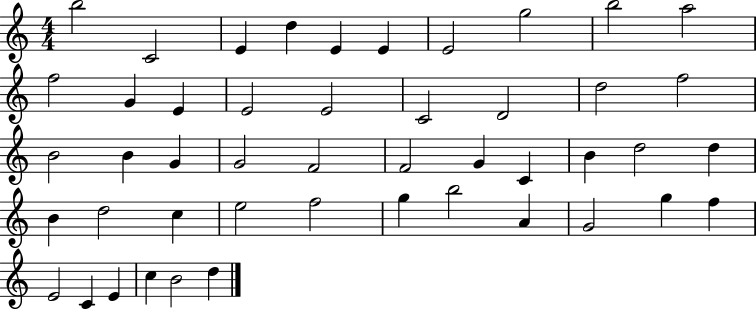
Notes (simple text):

B5/h C4/h E4/q D5/q E4/q E4/q E4/h G5/h B5/h A5/h F5/h G4/q E4/q E4/h E4/h C4/h D4/h D5/h F5/h B4/h B4/q G4/q G4/h F4/h F4/h G4/q C4/q B4/q D5/h D5/q B4/q D5/h C5/q E5/h F5/h G5/q B5/h A4/q G4/h G5/q F5/q E4/h C4/q E4/q C5/q B4/h D5/q